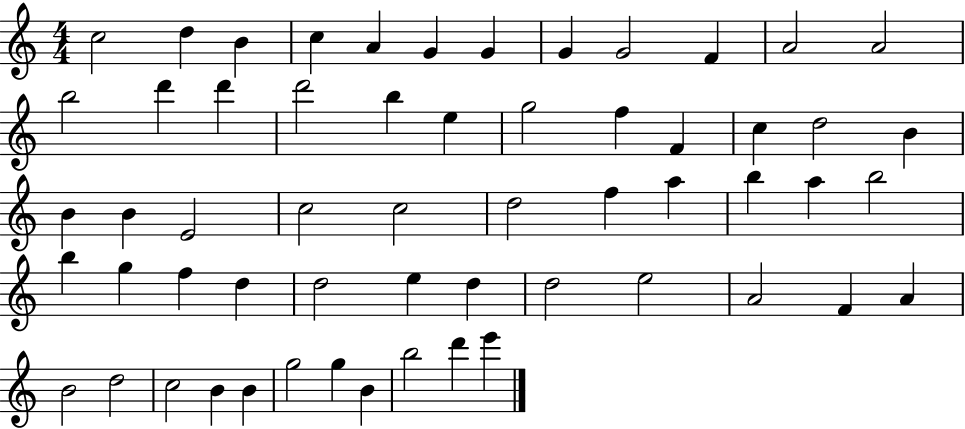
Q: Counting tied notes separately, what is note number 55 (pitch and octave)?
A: B4